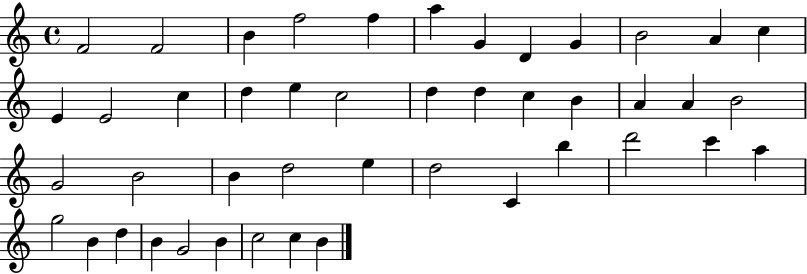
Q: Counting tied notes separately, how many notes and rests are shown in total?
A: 45